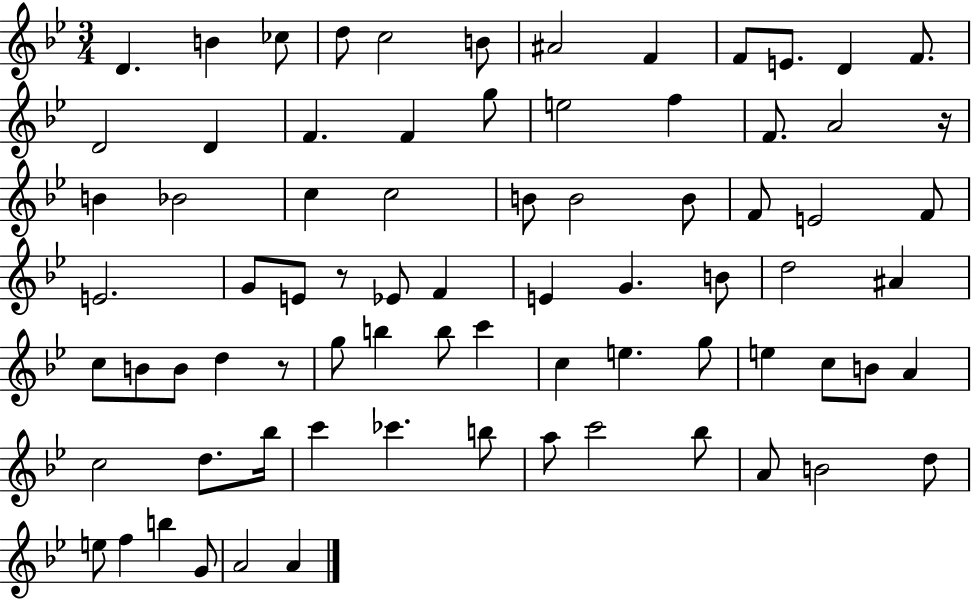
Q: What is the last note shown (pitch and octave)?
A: A4